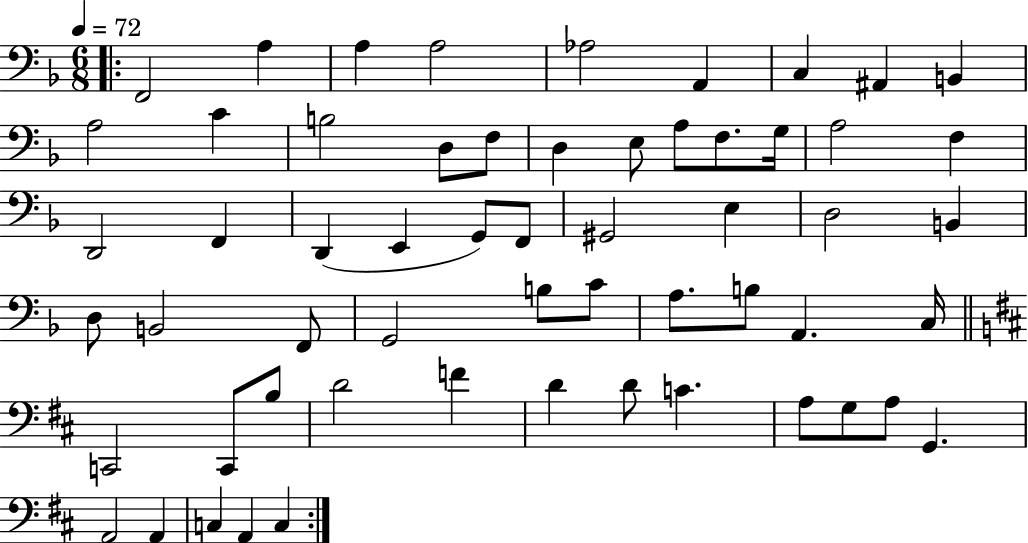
{
  \clef bass
  \numericTimeSignature
  \time 6/8
  \key f \major
  \tempo 4 = 72
  \repeat volta 2 { \bar ".|:" f,2 a4 | a4 a2 | aes2 a,4 | c4 ais,4 b,4 | \break a2 c'4 | b2 d8 f8 | d4 e8 a8 f8. g16 | a2 f4 | \break d,2 f,4 | d,4( e,4 g,8) f,8 | gis,2 e4 | d2 b,4 | \break d8 b,2 f,8 | g,2 b8 c'8 | a8. b8 a,4. c16 | \bar "||" \break \key d \major c,2 c,8 b8 | d'2 f'4 | d'4 d'8 c'4. | a8 g8 a8 g,4. | \break a,2 a,4 | c4 a,4 c4 | }
}